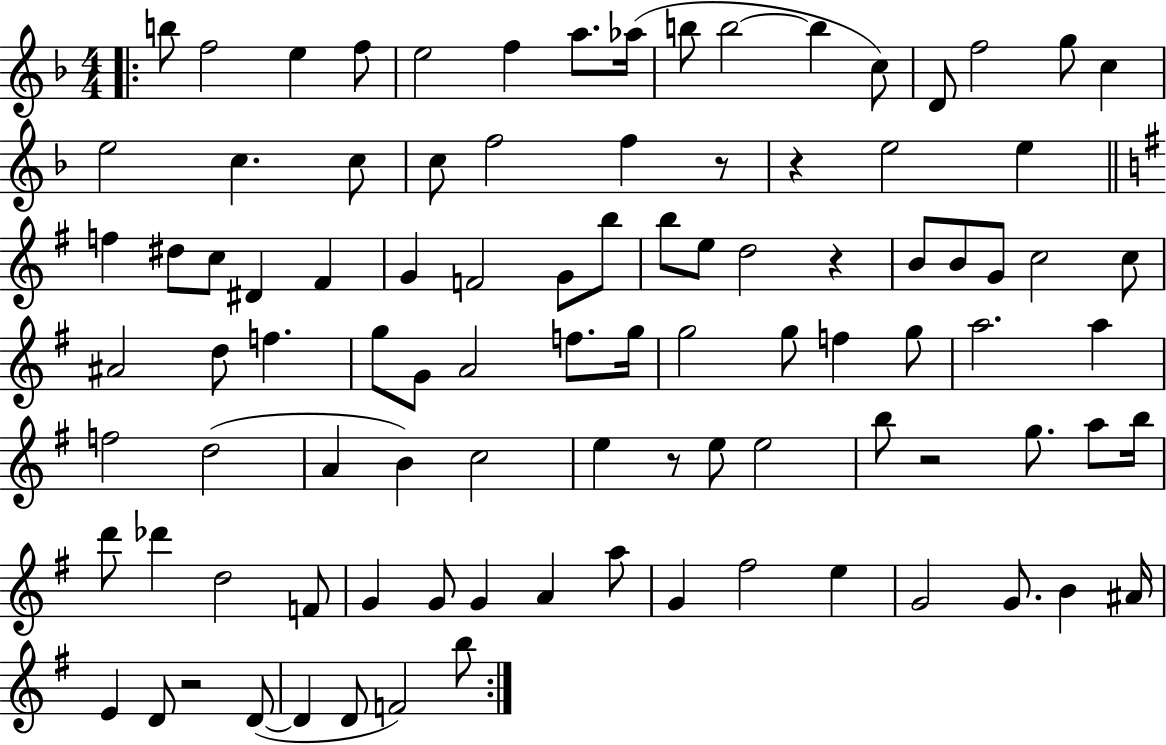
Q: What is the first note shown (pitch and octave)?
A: B5